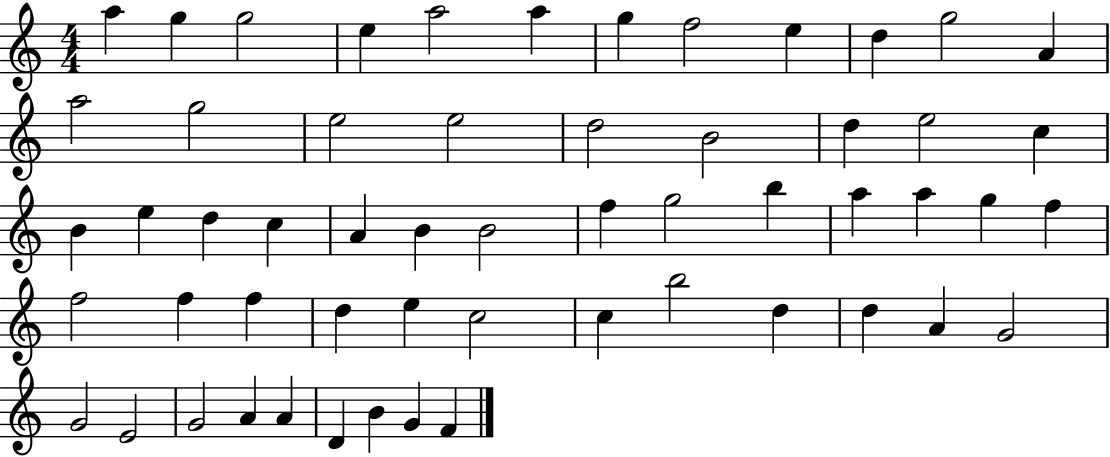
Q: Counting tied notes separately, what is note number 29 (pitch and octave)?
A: F5